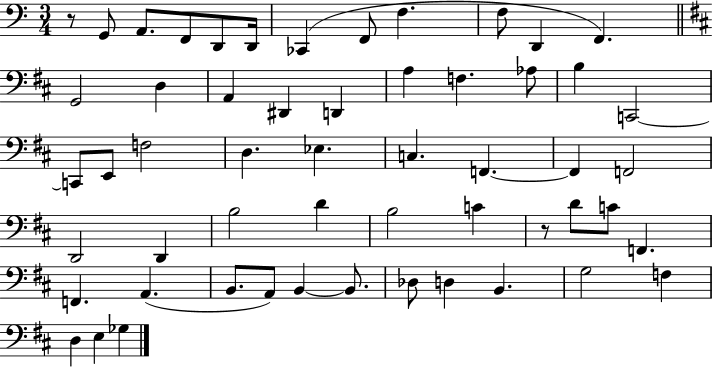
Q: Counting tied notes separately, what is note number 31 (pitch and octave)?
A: D2